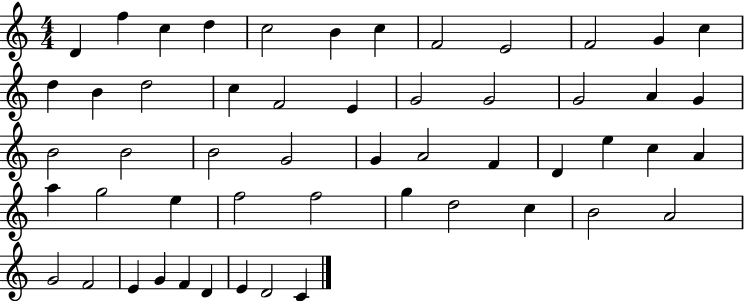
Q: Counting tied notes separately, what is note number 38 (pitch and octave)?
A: F5